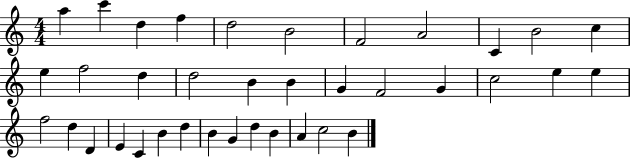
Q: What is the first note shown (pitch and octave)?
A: A5